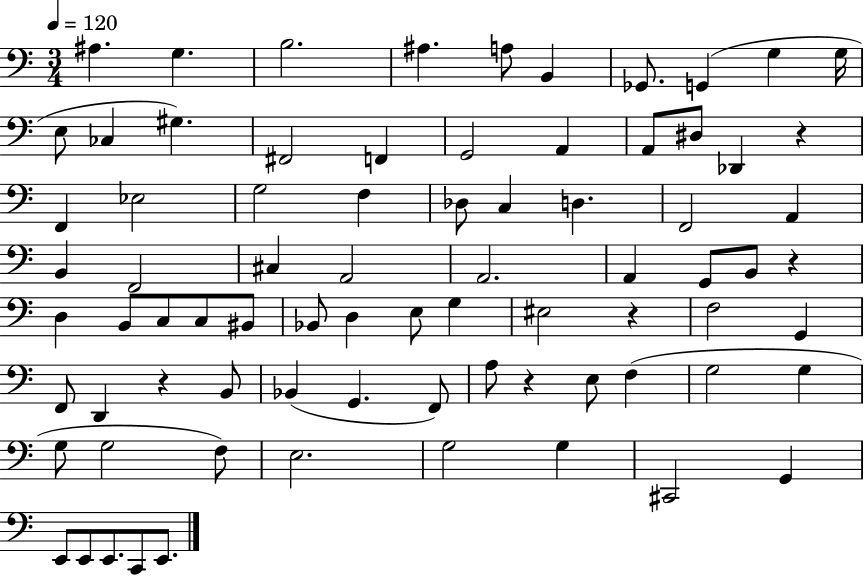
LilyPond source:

{
  \clef bass
  \numericTimeSignature
  \time 3/4
  \key c \major
  \tempo 4 = 120
  ais4. g4. | b2. | ais4. a8 b,4 | ges,8. g,4( g4 g16 | \break e8 ces4 gis4.) | fis,2 f,4 | g,2 a,4 | a,8 dis8 des,4 r4 | \break f,4 ees2 | g2 f4 | des8 c4 d4. | f,2 a,4 | \break b,4 f,2 | cis4 a,2 | a,2. | a,4 g,8 b,8 r4 | \break d4 b,8 c8 c8 bis,8 | bes,8 d4 e8 g4 | eis2 r4 | f2 g,4 | \break f,8 d,4 r4 b,8 | bes,4( g,4. f,8) | a8 r4 e8 f4( | g2 g4 | \break g8 g2 f8) | e2. | g2 g4 | cis,2 g,4 | \break e,8 e,8 e,8. c,8 e,8. | \bar "|."
}